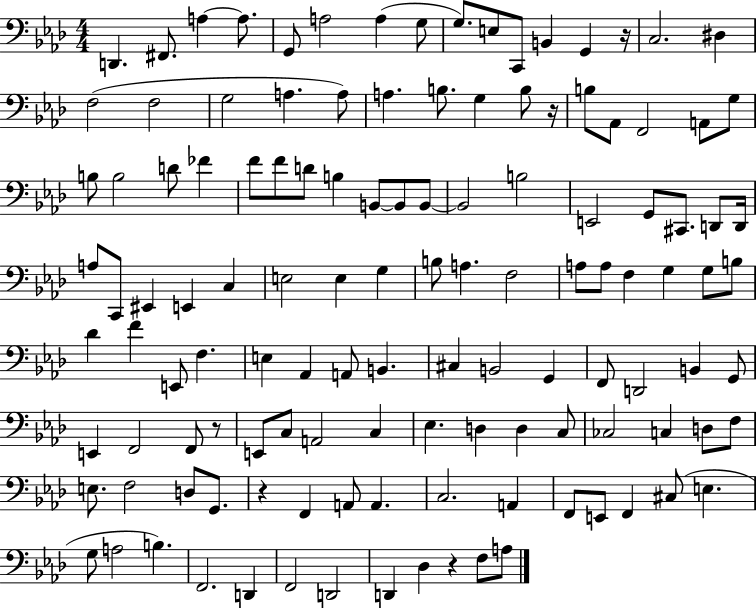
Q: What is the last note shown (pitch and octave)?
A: A3